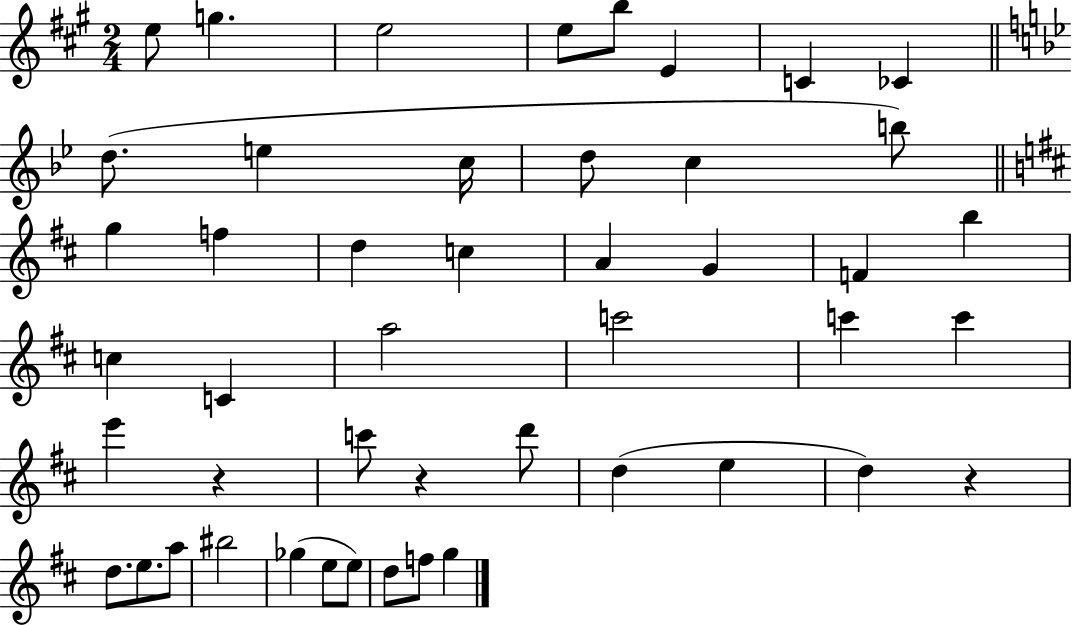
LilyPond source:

{
  \clef treble
  \numericTimeSignature
  \time 2/4
  \key a \major
  e''8 g''4. | e''2 | e''8 b''8 e'4 | c'4 ces'4 | \break \bar "||" \break \key bes \major d''8.( e''4 c''16 | d''8 c''4 b''8) | \bar "||" \break \key d \major g''4 f''4 | d''4 c''4 | a'4 g'4 | f'4 b''4 | \break c''4 c'4 | a''2 | c'''2 | c'''4 c'''4 | \break e'''4 r4 | c'''8 r4 d'''8 | d''4( e''4 | d''4) r4 | \break d''8. e''8. a''8 | bis''2 | ges''4( e''8 e''8) | d''8 f''8 g''4 | \break \bar "|."
}